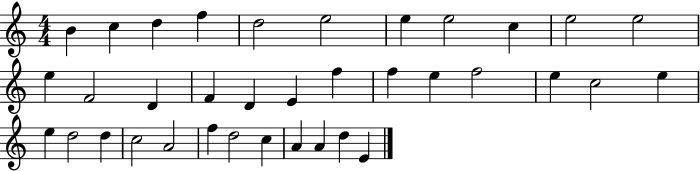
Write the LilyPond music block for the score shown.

{
  \clef treble
  \numericTimeSignature
  \time 4/4
  \key c \major
  b'4 c''4 d''4 f''4 | d''2 e''2 | e''4 e''2 c''4 | e''2 e''2 | \break e''4 f'2 d'4 | f'4 d'4 e'4 f''4 | f''4 e''4 f''2 | e''4 c''2 e''4 | \break e''4 d''2 d''4 | c''2 a'2 | f''4 d''2 c''4 | a'4 a'4 d''4 e'4 | \break \bar "|."
}